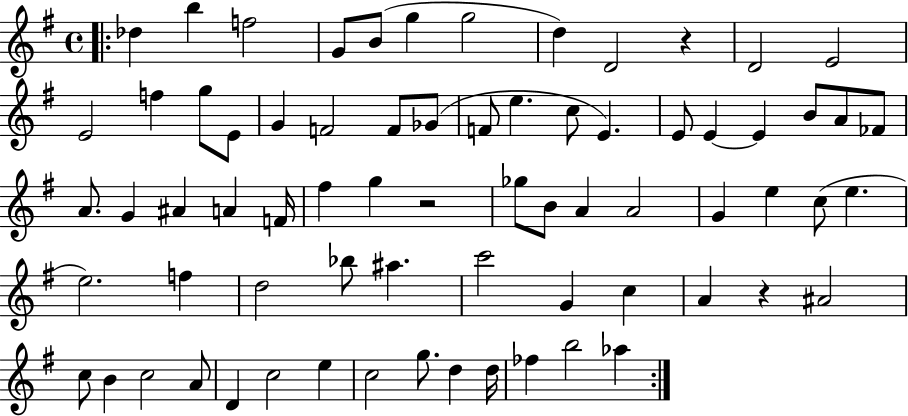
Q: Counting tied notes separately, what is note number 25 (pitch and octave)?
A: E4